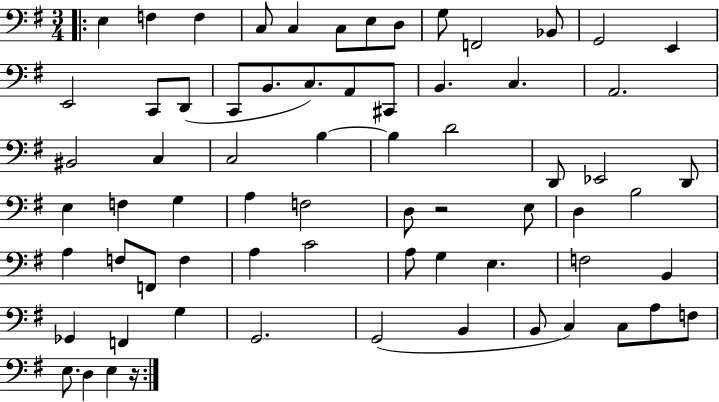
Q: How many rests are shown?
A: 2